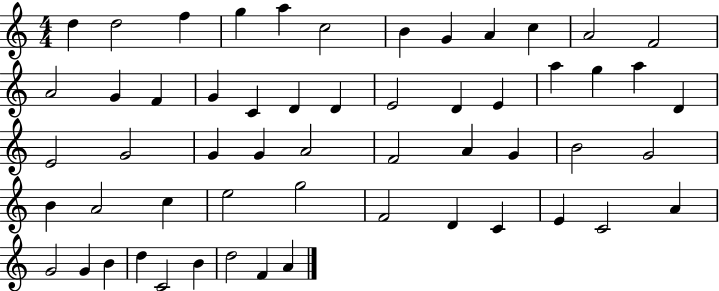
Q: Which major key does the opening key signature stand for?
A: C major